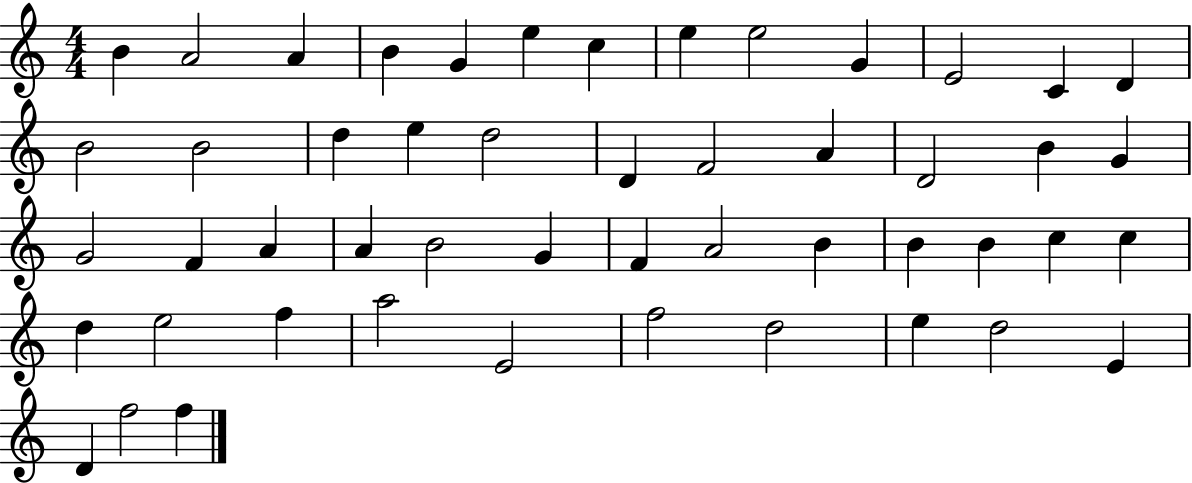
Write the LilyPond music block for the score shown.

{
  \clef treble
  \numericTimeSignature
  \time 4/4
  \key c \major
  b'4 a'2 a'4 | b'4 g'4 e''4 c''4 | e''4 e''2 g'4 | e'2 c'4 d'4 | \break b'2 b'2 | d''4 e''4 d''2 | d'4 f'2 a'4 | d'2 b'4 g'4 | \break g'2 f'4 a'4 | a'4 b'2 g'4 | f'4 a'2 b'4 | b'4 b'4 c''4 c''4 | \break d''4 e''2 f''4 | a''2 e'2 | f''2 d''2 | e''4 d''2 e'4 | \break d'4 f''2 f''4 | \bar "|."
}